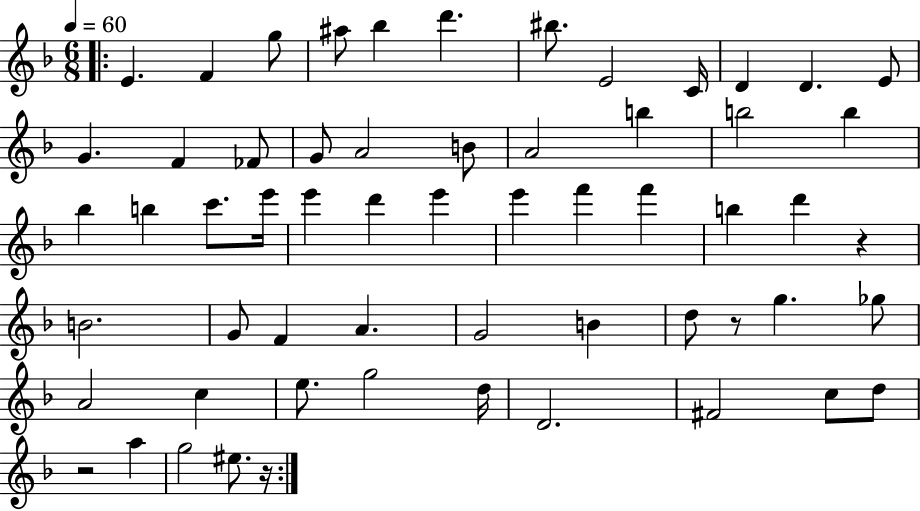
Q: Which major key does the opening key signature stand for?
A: F major